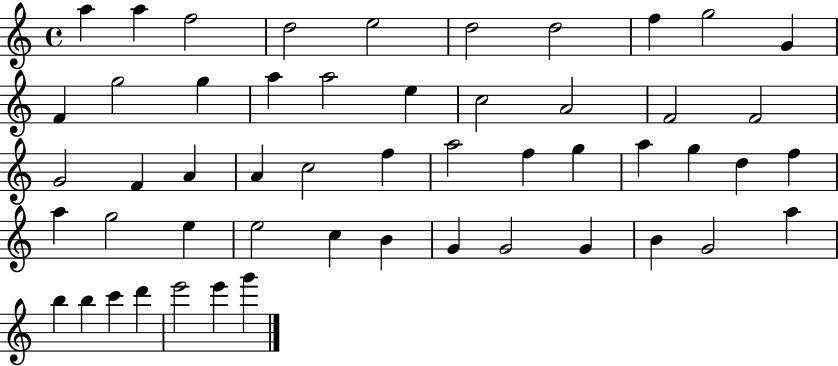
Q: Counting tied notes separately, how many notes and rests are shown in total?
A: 52